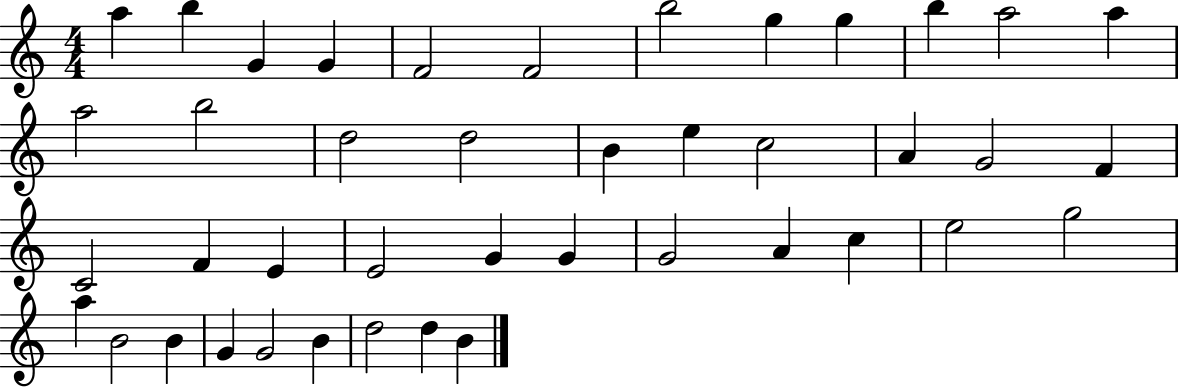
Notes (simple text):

A5/q B5/q G4/q G4/q F4/h F4/h B5/h G5/q G5/q B5/q A5/h A5/q A5/h B5/h D5/h D5/h B4/q E5/q C5/h A4/q G4/h F4/q C4/h F4/q E4/q E4/h G4/q G4/q G4/h A4/q C5/q E5/h G5/h A5/q B4/h B4/q G4/q G4/h B4/q D5/h D5/q B4/q